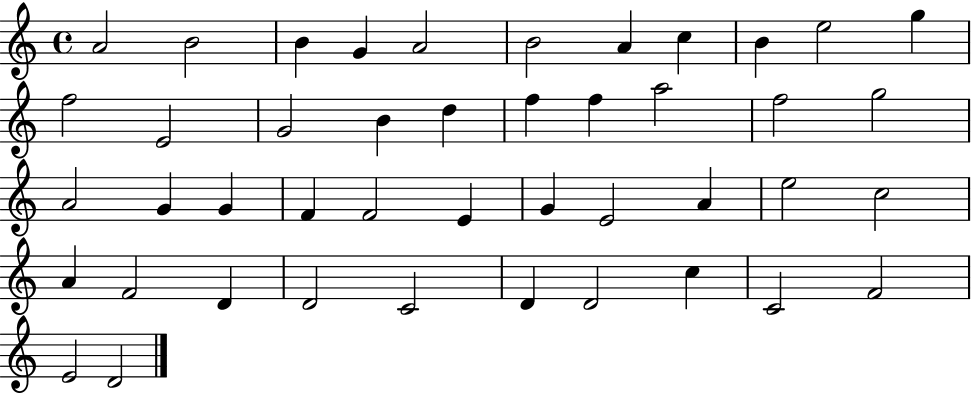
A4/h B4/h B4/q G4/q A4/h B4/h A4/q C5/q B4/q E5/h G5/q F5/h E4/h G4/h B4/q D5/q F5/q F5/q A5/h F5/h G5/h A4/h G4/q G4/q F4/q F4/h E4/q G4/q E4/h A4/q E5/h C5/h A4/q F4/h D4/q D4/h C4/h D4/q D4/h C5/q C4/h F4/h E4/h D4/h